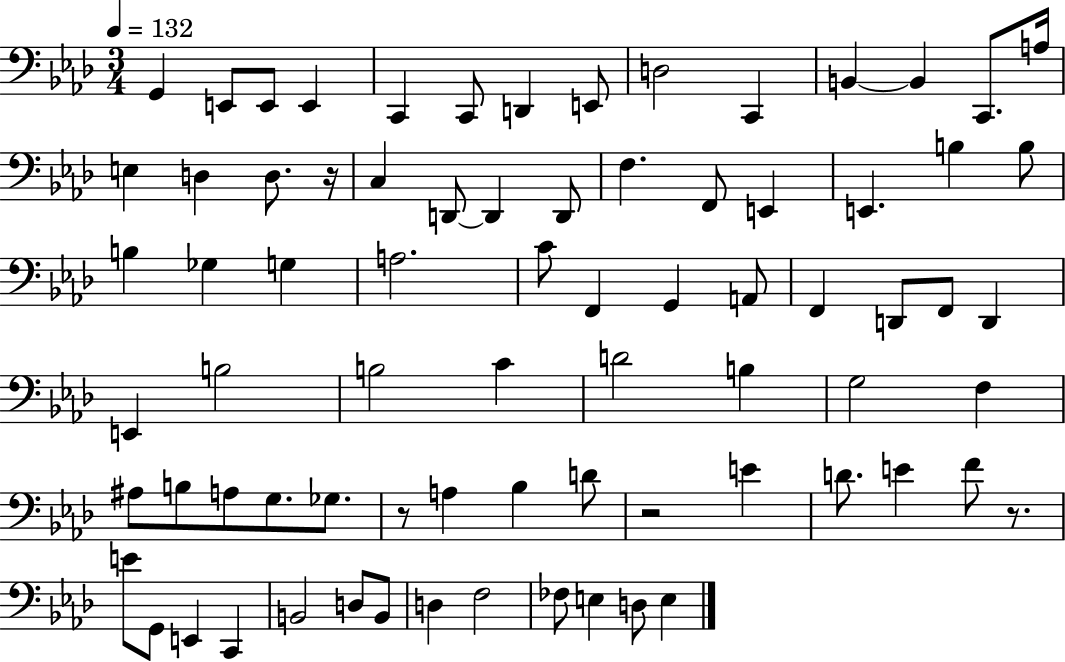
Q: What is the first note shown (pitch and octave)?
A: G2